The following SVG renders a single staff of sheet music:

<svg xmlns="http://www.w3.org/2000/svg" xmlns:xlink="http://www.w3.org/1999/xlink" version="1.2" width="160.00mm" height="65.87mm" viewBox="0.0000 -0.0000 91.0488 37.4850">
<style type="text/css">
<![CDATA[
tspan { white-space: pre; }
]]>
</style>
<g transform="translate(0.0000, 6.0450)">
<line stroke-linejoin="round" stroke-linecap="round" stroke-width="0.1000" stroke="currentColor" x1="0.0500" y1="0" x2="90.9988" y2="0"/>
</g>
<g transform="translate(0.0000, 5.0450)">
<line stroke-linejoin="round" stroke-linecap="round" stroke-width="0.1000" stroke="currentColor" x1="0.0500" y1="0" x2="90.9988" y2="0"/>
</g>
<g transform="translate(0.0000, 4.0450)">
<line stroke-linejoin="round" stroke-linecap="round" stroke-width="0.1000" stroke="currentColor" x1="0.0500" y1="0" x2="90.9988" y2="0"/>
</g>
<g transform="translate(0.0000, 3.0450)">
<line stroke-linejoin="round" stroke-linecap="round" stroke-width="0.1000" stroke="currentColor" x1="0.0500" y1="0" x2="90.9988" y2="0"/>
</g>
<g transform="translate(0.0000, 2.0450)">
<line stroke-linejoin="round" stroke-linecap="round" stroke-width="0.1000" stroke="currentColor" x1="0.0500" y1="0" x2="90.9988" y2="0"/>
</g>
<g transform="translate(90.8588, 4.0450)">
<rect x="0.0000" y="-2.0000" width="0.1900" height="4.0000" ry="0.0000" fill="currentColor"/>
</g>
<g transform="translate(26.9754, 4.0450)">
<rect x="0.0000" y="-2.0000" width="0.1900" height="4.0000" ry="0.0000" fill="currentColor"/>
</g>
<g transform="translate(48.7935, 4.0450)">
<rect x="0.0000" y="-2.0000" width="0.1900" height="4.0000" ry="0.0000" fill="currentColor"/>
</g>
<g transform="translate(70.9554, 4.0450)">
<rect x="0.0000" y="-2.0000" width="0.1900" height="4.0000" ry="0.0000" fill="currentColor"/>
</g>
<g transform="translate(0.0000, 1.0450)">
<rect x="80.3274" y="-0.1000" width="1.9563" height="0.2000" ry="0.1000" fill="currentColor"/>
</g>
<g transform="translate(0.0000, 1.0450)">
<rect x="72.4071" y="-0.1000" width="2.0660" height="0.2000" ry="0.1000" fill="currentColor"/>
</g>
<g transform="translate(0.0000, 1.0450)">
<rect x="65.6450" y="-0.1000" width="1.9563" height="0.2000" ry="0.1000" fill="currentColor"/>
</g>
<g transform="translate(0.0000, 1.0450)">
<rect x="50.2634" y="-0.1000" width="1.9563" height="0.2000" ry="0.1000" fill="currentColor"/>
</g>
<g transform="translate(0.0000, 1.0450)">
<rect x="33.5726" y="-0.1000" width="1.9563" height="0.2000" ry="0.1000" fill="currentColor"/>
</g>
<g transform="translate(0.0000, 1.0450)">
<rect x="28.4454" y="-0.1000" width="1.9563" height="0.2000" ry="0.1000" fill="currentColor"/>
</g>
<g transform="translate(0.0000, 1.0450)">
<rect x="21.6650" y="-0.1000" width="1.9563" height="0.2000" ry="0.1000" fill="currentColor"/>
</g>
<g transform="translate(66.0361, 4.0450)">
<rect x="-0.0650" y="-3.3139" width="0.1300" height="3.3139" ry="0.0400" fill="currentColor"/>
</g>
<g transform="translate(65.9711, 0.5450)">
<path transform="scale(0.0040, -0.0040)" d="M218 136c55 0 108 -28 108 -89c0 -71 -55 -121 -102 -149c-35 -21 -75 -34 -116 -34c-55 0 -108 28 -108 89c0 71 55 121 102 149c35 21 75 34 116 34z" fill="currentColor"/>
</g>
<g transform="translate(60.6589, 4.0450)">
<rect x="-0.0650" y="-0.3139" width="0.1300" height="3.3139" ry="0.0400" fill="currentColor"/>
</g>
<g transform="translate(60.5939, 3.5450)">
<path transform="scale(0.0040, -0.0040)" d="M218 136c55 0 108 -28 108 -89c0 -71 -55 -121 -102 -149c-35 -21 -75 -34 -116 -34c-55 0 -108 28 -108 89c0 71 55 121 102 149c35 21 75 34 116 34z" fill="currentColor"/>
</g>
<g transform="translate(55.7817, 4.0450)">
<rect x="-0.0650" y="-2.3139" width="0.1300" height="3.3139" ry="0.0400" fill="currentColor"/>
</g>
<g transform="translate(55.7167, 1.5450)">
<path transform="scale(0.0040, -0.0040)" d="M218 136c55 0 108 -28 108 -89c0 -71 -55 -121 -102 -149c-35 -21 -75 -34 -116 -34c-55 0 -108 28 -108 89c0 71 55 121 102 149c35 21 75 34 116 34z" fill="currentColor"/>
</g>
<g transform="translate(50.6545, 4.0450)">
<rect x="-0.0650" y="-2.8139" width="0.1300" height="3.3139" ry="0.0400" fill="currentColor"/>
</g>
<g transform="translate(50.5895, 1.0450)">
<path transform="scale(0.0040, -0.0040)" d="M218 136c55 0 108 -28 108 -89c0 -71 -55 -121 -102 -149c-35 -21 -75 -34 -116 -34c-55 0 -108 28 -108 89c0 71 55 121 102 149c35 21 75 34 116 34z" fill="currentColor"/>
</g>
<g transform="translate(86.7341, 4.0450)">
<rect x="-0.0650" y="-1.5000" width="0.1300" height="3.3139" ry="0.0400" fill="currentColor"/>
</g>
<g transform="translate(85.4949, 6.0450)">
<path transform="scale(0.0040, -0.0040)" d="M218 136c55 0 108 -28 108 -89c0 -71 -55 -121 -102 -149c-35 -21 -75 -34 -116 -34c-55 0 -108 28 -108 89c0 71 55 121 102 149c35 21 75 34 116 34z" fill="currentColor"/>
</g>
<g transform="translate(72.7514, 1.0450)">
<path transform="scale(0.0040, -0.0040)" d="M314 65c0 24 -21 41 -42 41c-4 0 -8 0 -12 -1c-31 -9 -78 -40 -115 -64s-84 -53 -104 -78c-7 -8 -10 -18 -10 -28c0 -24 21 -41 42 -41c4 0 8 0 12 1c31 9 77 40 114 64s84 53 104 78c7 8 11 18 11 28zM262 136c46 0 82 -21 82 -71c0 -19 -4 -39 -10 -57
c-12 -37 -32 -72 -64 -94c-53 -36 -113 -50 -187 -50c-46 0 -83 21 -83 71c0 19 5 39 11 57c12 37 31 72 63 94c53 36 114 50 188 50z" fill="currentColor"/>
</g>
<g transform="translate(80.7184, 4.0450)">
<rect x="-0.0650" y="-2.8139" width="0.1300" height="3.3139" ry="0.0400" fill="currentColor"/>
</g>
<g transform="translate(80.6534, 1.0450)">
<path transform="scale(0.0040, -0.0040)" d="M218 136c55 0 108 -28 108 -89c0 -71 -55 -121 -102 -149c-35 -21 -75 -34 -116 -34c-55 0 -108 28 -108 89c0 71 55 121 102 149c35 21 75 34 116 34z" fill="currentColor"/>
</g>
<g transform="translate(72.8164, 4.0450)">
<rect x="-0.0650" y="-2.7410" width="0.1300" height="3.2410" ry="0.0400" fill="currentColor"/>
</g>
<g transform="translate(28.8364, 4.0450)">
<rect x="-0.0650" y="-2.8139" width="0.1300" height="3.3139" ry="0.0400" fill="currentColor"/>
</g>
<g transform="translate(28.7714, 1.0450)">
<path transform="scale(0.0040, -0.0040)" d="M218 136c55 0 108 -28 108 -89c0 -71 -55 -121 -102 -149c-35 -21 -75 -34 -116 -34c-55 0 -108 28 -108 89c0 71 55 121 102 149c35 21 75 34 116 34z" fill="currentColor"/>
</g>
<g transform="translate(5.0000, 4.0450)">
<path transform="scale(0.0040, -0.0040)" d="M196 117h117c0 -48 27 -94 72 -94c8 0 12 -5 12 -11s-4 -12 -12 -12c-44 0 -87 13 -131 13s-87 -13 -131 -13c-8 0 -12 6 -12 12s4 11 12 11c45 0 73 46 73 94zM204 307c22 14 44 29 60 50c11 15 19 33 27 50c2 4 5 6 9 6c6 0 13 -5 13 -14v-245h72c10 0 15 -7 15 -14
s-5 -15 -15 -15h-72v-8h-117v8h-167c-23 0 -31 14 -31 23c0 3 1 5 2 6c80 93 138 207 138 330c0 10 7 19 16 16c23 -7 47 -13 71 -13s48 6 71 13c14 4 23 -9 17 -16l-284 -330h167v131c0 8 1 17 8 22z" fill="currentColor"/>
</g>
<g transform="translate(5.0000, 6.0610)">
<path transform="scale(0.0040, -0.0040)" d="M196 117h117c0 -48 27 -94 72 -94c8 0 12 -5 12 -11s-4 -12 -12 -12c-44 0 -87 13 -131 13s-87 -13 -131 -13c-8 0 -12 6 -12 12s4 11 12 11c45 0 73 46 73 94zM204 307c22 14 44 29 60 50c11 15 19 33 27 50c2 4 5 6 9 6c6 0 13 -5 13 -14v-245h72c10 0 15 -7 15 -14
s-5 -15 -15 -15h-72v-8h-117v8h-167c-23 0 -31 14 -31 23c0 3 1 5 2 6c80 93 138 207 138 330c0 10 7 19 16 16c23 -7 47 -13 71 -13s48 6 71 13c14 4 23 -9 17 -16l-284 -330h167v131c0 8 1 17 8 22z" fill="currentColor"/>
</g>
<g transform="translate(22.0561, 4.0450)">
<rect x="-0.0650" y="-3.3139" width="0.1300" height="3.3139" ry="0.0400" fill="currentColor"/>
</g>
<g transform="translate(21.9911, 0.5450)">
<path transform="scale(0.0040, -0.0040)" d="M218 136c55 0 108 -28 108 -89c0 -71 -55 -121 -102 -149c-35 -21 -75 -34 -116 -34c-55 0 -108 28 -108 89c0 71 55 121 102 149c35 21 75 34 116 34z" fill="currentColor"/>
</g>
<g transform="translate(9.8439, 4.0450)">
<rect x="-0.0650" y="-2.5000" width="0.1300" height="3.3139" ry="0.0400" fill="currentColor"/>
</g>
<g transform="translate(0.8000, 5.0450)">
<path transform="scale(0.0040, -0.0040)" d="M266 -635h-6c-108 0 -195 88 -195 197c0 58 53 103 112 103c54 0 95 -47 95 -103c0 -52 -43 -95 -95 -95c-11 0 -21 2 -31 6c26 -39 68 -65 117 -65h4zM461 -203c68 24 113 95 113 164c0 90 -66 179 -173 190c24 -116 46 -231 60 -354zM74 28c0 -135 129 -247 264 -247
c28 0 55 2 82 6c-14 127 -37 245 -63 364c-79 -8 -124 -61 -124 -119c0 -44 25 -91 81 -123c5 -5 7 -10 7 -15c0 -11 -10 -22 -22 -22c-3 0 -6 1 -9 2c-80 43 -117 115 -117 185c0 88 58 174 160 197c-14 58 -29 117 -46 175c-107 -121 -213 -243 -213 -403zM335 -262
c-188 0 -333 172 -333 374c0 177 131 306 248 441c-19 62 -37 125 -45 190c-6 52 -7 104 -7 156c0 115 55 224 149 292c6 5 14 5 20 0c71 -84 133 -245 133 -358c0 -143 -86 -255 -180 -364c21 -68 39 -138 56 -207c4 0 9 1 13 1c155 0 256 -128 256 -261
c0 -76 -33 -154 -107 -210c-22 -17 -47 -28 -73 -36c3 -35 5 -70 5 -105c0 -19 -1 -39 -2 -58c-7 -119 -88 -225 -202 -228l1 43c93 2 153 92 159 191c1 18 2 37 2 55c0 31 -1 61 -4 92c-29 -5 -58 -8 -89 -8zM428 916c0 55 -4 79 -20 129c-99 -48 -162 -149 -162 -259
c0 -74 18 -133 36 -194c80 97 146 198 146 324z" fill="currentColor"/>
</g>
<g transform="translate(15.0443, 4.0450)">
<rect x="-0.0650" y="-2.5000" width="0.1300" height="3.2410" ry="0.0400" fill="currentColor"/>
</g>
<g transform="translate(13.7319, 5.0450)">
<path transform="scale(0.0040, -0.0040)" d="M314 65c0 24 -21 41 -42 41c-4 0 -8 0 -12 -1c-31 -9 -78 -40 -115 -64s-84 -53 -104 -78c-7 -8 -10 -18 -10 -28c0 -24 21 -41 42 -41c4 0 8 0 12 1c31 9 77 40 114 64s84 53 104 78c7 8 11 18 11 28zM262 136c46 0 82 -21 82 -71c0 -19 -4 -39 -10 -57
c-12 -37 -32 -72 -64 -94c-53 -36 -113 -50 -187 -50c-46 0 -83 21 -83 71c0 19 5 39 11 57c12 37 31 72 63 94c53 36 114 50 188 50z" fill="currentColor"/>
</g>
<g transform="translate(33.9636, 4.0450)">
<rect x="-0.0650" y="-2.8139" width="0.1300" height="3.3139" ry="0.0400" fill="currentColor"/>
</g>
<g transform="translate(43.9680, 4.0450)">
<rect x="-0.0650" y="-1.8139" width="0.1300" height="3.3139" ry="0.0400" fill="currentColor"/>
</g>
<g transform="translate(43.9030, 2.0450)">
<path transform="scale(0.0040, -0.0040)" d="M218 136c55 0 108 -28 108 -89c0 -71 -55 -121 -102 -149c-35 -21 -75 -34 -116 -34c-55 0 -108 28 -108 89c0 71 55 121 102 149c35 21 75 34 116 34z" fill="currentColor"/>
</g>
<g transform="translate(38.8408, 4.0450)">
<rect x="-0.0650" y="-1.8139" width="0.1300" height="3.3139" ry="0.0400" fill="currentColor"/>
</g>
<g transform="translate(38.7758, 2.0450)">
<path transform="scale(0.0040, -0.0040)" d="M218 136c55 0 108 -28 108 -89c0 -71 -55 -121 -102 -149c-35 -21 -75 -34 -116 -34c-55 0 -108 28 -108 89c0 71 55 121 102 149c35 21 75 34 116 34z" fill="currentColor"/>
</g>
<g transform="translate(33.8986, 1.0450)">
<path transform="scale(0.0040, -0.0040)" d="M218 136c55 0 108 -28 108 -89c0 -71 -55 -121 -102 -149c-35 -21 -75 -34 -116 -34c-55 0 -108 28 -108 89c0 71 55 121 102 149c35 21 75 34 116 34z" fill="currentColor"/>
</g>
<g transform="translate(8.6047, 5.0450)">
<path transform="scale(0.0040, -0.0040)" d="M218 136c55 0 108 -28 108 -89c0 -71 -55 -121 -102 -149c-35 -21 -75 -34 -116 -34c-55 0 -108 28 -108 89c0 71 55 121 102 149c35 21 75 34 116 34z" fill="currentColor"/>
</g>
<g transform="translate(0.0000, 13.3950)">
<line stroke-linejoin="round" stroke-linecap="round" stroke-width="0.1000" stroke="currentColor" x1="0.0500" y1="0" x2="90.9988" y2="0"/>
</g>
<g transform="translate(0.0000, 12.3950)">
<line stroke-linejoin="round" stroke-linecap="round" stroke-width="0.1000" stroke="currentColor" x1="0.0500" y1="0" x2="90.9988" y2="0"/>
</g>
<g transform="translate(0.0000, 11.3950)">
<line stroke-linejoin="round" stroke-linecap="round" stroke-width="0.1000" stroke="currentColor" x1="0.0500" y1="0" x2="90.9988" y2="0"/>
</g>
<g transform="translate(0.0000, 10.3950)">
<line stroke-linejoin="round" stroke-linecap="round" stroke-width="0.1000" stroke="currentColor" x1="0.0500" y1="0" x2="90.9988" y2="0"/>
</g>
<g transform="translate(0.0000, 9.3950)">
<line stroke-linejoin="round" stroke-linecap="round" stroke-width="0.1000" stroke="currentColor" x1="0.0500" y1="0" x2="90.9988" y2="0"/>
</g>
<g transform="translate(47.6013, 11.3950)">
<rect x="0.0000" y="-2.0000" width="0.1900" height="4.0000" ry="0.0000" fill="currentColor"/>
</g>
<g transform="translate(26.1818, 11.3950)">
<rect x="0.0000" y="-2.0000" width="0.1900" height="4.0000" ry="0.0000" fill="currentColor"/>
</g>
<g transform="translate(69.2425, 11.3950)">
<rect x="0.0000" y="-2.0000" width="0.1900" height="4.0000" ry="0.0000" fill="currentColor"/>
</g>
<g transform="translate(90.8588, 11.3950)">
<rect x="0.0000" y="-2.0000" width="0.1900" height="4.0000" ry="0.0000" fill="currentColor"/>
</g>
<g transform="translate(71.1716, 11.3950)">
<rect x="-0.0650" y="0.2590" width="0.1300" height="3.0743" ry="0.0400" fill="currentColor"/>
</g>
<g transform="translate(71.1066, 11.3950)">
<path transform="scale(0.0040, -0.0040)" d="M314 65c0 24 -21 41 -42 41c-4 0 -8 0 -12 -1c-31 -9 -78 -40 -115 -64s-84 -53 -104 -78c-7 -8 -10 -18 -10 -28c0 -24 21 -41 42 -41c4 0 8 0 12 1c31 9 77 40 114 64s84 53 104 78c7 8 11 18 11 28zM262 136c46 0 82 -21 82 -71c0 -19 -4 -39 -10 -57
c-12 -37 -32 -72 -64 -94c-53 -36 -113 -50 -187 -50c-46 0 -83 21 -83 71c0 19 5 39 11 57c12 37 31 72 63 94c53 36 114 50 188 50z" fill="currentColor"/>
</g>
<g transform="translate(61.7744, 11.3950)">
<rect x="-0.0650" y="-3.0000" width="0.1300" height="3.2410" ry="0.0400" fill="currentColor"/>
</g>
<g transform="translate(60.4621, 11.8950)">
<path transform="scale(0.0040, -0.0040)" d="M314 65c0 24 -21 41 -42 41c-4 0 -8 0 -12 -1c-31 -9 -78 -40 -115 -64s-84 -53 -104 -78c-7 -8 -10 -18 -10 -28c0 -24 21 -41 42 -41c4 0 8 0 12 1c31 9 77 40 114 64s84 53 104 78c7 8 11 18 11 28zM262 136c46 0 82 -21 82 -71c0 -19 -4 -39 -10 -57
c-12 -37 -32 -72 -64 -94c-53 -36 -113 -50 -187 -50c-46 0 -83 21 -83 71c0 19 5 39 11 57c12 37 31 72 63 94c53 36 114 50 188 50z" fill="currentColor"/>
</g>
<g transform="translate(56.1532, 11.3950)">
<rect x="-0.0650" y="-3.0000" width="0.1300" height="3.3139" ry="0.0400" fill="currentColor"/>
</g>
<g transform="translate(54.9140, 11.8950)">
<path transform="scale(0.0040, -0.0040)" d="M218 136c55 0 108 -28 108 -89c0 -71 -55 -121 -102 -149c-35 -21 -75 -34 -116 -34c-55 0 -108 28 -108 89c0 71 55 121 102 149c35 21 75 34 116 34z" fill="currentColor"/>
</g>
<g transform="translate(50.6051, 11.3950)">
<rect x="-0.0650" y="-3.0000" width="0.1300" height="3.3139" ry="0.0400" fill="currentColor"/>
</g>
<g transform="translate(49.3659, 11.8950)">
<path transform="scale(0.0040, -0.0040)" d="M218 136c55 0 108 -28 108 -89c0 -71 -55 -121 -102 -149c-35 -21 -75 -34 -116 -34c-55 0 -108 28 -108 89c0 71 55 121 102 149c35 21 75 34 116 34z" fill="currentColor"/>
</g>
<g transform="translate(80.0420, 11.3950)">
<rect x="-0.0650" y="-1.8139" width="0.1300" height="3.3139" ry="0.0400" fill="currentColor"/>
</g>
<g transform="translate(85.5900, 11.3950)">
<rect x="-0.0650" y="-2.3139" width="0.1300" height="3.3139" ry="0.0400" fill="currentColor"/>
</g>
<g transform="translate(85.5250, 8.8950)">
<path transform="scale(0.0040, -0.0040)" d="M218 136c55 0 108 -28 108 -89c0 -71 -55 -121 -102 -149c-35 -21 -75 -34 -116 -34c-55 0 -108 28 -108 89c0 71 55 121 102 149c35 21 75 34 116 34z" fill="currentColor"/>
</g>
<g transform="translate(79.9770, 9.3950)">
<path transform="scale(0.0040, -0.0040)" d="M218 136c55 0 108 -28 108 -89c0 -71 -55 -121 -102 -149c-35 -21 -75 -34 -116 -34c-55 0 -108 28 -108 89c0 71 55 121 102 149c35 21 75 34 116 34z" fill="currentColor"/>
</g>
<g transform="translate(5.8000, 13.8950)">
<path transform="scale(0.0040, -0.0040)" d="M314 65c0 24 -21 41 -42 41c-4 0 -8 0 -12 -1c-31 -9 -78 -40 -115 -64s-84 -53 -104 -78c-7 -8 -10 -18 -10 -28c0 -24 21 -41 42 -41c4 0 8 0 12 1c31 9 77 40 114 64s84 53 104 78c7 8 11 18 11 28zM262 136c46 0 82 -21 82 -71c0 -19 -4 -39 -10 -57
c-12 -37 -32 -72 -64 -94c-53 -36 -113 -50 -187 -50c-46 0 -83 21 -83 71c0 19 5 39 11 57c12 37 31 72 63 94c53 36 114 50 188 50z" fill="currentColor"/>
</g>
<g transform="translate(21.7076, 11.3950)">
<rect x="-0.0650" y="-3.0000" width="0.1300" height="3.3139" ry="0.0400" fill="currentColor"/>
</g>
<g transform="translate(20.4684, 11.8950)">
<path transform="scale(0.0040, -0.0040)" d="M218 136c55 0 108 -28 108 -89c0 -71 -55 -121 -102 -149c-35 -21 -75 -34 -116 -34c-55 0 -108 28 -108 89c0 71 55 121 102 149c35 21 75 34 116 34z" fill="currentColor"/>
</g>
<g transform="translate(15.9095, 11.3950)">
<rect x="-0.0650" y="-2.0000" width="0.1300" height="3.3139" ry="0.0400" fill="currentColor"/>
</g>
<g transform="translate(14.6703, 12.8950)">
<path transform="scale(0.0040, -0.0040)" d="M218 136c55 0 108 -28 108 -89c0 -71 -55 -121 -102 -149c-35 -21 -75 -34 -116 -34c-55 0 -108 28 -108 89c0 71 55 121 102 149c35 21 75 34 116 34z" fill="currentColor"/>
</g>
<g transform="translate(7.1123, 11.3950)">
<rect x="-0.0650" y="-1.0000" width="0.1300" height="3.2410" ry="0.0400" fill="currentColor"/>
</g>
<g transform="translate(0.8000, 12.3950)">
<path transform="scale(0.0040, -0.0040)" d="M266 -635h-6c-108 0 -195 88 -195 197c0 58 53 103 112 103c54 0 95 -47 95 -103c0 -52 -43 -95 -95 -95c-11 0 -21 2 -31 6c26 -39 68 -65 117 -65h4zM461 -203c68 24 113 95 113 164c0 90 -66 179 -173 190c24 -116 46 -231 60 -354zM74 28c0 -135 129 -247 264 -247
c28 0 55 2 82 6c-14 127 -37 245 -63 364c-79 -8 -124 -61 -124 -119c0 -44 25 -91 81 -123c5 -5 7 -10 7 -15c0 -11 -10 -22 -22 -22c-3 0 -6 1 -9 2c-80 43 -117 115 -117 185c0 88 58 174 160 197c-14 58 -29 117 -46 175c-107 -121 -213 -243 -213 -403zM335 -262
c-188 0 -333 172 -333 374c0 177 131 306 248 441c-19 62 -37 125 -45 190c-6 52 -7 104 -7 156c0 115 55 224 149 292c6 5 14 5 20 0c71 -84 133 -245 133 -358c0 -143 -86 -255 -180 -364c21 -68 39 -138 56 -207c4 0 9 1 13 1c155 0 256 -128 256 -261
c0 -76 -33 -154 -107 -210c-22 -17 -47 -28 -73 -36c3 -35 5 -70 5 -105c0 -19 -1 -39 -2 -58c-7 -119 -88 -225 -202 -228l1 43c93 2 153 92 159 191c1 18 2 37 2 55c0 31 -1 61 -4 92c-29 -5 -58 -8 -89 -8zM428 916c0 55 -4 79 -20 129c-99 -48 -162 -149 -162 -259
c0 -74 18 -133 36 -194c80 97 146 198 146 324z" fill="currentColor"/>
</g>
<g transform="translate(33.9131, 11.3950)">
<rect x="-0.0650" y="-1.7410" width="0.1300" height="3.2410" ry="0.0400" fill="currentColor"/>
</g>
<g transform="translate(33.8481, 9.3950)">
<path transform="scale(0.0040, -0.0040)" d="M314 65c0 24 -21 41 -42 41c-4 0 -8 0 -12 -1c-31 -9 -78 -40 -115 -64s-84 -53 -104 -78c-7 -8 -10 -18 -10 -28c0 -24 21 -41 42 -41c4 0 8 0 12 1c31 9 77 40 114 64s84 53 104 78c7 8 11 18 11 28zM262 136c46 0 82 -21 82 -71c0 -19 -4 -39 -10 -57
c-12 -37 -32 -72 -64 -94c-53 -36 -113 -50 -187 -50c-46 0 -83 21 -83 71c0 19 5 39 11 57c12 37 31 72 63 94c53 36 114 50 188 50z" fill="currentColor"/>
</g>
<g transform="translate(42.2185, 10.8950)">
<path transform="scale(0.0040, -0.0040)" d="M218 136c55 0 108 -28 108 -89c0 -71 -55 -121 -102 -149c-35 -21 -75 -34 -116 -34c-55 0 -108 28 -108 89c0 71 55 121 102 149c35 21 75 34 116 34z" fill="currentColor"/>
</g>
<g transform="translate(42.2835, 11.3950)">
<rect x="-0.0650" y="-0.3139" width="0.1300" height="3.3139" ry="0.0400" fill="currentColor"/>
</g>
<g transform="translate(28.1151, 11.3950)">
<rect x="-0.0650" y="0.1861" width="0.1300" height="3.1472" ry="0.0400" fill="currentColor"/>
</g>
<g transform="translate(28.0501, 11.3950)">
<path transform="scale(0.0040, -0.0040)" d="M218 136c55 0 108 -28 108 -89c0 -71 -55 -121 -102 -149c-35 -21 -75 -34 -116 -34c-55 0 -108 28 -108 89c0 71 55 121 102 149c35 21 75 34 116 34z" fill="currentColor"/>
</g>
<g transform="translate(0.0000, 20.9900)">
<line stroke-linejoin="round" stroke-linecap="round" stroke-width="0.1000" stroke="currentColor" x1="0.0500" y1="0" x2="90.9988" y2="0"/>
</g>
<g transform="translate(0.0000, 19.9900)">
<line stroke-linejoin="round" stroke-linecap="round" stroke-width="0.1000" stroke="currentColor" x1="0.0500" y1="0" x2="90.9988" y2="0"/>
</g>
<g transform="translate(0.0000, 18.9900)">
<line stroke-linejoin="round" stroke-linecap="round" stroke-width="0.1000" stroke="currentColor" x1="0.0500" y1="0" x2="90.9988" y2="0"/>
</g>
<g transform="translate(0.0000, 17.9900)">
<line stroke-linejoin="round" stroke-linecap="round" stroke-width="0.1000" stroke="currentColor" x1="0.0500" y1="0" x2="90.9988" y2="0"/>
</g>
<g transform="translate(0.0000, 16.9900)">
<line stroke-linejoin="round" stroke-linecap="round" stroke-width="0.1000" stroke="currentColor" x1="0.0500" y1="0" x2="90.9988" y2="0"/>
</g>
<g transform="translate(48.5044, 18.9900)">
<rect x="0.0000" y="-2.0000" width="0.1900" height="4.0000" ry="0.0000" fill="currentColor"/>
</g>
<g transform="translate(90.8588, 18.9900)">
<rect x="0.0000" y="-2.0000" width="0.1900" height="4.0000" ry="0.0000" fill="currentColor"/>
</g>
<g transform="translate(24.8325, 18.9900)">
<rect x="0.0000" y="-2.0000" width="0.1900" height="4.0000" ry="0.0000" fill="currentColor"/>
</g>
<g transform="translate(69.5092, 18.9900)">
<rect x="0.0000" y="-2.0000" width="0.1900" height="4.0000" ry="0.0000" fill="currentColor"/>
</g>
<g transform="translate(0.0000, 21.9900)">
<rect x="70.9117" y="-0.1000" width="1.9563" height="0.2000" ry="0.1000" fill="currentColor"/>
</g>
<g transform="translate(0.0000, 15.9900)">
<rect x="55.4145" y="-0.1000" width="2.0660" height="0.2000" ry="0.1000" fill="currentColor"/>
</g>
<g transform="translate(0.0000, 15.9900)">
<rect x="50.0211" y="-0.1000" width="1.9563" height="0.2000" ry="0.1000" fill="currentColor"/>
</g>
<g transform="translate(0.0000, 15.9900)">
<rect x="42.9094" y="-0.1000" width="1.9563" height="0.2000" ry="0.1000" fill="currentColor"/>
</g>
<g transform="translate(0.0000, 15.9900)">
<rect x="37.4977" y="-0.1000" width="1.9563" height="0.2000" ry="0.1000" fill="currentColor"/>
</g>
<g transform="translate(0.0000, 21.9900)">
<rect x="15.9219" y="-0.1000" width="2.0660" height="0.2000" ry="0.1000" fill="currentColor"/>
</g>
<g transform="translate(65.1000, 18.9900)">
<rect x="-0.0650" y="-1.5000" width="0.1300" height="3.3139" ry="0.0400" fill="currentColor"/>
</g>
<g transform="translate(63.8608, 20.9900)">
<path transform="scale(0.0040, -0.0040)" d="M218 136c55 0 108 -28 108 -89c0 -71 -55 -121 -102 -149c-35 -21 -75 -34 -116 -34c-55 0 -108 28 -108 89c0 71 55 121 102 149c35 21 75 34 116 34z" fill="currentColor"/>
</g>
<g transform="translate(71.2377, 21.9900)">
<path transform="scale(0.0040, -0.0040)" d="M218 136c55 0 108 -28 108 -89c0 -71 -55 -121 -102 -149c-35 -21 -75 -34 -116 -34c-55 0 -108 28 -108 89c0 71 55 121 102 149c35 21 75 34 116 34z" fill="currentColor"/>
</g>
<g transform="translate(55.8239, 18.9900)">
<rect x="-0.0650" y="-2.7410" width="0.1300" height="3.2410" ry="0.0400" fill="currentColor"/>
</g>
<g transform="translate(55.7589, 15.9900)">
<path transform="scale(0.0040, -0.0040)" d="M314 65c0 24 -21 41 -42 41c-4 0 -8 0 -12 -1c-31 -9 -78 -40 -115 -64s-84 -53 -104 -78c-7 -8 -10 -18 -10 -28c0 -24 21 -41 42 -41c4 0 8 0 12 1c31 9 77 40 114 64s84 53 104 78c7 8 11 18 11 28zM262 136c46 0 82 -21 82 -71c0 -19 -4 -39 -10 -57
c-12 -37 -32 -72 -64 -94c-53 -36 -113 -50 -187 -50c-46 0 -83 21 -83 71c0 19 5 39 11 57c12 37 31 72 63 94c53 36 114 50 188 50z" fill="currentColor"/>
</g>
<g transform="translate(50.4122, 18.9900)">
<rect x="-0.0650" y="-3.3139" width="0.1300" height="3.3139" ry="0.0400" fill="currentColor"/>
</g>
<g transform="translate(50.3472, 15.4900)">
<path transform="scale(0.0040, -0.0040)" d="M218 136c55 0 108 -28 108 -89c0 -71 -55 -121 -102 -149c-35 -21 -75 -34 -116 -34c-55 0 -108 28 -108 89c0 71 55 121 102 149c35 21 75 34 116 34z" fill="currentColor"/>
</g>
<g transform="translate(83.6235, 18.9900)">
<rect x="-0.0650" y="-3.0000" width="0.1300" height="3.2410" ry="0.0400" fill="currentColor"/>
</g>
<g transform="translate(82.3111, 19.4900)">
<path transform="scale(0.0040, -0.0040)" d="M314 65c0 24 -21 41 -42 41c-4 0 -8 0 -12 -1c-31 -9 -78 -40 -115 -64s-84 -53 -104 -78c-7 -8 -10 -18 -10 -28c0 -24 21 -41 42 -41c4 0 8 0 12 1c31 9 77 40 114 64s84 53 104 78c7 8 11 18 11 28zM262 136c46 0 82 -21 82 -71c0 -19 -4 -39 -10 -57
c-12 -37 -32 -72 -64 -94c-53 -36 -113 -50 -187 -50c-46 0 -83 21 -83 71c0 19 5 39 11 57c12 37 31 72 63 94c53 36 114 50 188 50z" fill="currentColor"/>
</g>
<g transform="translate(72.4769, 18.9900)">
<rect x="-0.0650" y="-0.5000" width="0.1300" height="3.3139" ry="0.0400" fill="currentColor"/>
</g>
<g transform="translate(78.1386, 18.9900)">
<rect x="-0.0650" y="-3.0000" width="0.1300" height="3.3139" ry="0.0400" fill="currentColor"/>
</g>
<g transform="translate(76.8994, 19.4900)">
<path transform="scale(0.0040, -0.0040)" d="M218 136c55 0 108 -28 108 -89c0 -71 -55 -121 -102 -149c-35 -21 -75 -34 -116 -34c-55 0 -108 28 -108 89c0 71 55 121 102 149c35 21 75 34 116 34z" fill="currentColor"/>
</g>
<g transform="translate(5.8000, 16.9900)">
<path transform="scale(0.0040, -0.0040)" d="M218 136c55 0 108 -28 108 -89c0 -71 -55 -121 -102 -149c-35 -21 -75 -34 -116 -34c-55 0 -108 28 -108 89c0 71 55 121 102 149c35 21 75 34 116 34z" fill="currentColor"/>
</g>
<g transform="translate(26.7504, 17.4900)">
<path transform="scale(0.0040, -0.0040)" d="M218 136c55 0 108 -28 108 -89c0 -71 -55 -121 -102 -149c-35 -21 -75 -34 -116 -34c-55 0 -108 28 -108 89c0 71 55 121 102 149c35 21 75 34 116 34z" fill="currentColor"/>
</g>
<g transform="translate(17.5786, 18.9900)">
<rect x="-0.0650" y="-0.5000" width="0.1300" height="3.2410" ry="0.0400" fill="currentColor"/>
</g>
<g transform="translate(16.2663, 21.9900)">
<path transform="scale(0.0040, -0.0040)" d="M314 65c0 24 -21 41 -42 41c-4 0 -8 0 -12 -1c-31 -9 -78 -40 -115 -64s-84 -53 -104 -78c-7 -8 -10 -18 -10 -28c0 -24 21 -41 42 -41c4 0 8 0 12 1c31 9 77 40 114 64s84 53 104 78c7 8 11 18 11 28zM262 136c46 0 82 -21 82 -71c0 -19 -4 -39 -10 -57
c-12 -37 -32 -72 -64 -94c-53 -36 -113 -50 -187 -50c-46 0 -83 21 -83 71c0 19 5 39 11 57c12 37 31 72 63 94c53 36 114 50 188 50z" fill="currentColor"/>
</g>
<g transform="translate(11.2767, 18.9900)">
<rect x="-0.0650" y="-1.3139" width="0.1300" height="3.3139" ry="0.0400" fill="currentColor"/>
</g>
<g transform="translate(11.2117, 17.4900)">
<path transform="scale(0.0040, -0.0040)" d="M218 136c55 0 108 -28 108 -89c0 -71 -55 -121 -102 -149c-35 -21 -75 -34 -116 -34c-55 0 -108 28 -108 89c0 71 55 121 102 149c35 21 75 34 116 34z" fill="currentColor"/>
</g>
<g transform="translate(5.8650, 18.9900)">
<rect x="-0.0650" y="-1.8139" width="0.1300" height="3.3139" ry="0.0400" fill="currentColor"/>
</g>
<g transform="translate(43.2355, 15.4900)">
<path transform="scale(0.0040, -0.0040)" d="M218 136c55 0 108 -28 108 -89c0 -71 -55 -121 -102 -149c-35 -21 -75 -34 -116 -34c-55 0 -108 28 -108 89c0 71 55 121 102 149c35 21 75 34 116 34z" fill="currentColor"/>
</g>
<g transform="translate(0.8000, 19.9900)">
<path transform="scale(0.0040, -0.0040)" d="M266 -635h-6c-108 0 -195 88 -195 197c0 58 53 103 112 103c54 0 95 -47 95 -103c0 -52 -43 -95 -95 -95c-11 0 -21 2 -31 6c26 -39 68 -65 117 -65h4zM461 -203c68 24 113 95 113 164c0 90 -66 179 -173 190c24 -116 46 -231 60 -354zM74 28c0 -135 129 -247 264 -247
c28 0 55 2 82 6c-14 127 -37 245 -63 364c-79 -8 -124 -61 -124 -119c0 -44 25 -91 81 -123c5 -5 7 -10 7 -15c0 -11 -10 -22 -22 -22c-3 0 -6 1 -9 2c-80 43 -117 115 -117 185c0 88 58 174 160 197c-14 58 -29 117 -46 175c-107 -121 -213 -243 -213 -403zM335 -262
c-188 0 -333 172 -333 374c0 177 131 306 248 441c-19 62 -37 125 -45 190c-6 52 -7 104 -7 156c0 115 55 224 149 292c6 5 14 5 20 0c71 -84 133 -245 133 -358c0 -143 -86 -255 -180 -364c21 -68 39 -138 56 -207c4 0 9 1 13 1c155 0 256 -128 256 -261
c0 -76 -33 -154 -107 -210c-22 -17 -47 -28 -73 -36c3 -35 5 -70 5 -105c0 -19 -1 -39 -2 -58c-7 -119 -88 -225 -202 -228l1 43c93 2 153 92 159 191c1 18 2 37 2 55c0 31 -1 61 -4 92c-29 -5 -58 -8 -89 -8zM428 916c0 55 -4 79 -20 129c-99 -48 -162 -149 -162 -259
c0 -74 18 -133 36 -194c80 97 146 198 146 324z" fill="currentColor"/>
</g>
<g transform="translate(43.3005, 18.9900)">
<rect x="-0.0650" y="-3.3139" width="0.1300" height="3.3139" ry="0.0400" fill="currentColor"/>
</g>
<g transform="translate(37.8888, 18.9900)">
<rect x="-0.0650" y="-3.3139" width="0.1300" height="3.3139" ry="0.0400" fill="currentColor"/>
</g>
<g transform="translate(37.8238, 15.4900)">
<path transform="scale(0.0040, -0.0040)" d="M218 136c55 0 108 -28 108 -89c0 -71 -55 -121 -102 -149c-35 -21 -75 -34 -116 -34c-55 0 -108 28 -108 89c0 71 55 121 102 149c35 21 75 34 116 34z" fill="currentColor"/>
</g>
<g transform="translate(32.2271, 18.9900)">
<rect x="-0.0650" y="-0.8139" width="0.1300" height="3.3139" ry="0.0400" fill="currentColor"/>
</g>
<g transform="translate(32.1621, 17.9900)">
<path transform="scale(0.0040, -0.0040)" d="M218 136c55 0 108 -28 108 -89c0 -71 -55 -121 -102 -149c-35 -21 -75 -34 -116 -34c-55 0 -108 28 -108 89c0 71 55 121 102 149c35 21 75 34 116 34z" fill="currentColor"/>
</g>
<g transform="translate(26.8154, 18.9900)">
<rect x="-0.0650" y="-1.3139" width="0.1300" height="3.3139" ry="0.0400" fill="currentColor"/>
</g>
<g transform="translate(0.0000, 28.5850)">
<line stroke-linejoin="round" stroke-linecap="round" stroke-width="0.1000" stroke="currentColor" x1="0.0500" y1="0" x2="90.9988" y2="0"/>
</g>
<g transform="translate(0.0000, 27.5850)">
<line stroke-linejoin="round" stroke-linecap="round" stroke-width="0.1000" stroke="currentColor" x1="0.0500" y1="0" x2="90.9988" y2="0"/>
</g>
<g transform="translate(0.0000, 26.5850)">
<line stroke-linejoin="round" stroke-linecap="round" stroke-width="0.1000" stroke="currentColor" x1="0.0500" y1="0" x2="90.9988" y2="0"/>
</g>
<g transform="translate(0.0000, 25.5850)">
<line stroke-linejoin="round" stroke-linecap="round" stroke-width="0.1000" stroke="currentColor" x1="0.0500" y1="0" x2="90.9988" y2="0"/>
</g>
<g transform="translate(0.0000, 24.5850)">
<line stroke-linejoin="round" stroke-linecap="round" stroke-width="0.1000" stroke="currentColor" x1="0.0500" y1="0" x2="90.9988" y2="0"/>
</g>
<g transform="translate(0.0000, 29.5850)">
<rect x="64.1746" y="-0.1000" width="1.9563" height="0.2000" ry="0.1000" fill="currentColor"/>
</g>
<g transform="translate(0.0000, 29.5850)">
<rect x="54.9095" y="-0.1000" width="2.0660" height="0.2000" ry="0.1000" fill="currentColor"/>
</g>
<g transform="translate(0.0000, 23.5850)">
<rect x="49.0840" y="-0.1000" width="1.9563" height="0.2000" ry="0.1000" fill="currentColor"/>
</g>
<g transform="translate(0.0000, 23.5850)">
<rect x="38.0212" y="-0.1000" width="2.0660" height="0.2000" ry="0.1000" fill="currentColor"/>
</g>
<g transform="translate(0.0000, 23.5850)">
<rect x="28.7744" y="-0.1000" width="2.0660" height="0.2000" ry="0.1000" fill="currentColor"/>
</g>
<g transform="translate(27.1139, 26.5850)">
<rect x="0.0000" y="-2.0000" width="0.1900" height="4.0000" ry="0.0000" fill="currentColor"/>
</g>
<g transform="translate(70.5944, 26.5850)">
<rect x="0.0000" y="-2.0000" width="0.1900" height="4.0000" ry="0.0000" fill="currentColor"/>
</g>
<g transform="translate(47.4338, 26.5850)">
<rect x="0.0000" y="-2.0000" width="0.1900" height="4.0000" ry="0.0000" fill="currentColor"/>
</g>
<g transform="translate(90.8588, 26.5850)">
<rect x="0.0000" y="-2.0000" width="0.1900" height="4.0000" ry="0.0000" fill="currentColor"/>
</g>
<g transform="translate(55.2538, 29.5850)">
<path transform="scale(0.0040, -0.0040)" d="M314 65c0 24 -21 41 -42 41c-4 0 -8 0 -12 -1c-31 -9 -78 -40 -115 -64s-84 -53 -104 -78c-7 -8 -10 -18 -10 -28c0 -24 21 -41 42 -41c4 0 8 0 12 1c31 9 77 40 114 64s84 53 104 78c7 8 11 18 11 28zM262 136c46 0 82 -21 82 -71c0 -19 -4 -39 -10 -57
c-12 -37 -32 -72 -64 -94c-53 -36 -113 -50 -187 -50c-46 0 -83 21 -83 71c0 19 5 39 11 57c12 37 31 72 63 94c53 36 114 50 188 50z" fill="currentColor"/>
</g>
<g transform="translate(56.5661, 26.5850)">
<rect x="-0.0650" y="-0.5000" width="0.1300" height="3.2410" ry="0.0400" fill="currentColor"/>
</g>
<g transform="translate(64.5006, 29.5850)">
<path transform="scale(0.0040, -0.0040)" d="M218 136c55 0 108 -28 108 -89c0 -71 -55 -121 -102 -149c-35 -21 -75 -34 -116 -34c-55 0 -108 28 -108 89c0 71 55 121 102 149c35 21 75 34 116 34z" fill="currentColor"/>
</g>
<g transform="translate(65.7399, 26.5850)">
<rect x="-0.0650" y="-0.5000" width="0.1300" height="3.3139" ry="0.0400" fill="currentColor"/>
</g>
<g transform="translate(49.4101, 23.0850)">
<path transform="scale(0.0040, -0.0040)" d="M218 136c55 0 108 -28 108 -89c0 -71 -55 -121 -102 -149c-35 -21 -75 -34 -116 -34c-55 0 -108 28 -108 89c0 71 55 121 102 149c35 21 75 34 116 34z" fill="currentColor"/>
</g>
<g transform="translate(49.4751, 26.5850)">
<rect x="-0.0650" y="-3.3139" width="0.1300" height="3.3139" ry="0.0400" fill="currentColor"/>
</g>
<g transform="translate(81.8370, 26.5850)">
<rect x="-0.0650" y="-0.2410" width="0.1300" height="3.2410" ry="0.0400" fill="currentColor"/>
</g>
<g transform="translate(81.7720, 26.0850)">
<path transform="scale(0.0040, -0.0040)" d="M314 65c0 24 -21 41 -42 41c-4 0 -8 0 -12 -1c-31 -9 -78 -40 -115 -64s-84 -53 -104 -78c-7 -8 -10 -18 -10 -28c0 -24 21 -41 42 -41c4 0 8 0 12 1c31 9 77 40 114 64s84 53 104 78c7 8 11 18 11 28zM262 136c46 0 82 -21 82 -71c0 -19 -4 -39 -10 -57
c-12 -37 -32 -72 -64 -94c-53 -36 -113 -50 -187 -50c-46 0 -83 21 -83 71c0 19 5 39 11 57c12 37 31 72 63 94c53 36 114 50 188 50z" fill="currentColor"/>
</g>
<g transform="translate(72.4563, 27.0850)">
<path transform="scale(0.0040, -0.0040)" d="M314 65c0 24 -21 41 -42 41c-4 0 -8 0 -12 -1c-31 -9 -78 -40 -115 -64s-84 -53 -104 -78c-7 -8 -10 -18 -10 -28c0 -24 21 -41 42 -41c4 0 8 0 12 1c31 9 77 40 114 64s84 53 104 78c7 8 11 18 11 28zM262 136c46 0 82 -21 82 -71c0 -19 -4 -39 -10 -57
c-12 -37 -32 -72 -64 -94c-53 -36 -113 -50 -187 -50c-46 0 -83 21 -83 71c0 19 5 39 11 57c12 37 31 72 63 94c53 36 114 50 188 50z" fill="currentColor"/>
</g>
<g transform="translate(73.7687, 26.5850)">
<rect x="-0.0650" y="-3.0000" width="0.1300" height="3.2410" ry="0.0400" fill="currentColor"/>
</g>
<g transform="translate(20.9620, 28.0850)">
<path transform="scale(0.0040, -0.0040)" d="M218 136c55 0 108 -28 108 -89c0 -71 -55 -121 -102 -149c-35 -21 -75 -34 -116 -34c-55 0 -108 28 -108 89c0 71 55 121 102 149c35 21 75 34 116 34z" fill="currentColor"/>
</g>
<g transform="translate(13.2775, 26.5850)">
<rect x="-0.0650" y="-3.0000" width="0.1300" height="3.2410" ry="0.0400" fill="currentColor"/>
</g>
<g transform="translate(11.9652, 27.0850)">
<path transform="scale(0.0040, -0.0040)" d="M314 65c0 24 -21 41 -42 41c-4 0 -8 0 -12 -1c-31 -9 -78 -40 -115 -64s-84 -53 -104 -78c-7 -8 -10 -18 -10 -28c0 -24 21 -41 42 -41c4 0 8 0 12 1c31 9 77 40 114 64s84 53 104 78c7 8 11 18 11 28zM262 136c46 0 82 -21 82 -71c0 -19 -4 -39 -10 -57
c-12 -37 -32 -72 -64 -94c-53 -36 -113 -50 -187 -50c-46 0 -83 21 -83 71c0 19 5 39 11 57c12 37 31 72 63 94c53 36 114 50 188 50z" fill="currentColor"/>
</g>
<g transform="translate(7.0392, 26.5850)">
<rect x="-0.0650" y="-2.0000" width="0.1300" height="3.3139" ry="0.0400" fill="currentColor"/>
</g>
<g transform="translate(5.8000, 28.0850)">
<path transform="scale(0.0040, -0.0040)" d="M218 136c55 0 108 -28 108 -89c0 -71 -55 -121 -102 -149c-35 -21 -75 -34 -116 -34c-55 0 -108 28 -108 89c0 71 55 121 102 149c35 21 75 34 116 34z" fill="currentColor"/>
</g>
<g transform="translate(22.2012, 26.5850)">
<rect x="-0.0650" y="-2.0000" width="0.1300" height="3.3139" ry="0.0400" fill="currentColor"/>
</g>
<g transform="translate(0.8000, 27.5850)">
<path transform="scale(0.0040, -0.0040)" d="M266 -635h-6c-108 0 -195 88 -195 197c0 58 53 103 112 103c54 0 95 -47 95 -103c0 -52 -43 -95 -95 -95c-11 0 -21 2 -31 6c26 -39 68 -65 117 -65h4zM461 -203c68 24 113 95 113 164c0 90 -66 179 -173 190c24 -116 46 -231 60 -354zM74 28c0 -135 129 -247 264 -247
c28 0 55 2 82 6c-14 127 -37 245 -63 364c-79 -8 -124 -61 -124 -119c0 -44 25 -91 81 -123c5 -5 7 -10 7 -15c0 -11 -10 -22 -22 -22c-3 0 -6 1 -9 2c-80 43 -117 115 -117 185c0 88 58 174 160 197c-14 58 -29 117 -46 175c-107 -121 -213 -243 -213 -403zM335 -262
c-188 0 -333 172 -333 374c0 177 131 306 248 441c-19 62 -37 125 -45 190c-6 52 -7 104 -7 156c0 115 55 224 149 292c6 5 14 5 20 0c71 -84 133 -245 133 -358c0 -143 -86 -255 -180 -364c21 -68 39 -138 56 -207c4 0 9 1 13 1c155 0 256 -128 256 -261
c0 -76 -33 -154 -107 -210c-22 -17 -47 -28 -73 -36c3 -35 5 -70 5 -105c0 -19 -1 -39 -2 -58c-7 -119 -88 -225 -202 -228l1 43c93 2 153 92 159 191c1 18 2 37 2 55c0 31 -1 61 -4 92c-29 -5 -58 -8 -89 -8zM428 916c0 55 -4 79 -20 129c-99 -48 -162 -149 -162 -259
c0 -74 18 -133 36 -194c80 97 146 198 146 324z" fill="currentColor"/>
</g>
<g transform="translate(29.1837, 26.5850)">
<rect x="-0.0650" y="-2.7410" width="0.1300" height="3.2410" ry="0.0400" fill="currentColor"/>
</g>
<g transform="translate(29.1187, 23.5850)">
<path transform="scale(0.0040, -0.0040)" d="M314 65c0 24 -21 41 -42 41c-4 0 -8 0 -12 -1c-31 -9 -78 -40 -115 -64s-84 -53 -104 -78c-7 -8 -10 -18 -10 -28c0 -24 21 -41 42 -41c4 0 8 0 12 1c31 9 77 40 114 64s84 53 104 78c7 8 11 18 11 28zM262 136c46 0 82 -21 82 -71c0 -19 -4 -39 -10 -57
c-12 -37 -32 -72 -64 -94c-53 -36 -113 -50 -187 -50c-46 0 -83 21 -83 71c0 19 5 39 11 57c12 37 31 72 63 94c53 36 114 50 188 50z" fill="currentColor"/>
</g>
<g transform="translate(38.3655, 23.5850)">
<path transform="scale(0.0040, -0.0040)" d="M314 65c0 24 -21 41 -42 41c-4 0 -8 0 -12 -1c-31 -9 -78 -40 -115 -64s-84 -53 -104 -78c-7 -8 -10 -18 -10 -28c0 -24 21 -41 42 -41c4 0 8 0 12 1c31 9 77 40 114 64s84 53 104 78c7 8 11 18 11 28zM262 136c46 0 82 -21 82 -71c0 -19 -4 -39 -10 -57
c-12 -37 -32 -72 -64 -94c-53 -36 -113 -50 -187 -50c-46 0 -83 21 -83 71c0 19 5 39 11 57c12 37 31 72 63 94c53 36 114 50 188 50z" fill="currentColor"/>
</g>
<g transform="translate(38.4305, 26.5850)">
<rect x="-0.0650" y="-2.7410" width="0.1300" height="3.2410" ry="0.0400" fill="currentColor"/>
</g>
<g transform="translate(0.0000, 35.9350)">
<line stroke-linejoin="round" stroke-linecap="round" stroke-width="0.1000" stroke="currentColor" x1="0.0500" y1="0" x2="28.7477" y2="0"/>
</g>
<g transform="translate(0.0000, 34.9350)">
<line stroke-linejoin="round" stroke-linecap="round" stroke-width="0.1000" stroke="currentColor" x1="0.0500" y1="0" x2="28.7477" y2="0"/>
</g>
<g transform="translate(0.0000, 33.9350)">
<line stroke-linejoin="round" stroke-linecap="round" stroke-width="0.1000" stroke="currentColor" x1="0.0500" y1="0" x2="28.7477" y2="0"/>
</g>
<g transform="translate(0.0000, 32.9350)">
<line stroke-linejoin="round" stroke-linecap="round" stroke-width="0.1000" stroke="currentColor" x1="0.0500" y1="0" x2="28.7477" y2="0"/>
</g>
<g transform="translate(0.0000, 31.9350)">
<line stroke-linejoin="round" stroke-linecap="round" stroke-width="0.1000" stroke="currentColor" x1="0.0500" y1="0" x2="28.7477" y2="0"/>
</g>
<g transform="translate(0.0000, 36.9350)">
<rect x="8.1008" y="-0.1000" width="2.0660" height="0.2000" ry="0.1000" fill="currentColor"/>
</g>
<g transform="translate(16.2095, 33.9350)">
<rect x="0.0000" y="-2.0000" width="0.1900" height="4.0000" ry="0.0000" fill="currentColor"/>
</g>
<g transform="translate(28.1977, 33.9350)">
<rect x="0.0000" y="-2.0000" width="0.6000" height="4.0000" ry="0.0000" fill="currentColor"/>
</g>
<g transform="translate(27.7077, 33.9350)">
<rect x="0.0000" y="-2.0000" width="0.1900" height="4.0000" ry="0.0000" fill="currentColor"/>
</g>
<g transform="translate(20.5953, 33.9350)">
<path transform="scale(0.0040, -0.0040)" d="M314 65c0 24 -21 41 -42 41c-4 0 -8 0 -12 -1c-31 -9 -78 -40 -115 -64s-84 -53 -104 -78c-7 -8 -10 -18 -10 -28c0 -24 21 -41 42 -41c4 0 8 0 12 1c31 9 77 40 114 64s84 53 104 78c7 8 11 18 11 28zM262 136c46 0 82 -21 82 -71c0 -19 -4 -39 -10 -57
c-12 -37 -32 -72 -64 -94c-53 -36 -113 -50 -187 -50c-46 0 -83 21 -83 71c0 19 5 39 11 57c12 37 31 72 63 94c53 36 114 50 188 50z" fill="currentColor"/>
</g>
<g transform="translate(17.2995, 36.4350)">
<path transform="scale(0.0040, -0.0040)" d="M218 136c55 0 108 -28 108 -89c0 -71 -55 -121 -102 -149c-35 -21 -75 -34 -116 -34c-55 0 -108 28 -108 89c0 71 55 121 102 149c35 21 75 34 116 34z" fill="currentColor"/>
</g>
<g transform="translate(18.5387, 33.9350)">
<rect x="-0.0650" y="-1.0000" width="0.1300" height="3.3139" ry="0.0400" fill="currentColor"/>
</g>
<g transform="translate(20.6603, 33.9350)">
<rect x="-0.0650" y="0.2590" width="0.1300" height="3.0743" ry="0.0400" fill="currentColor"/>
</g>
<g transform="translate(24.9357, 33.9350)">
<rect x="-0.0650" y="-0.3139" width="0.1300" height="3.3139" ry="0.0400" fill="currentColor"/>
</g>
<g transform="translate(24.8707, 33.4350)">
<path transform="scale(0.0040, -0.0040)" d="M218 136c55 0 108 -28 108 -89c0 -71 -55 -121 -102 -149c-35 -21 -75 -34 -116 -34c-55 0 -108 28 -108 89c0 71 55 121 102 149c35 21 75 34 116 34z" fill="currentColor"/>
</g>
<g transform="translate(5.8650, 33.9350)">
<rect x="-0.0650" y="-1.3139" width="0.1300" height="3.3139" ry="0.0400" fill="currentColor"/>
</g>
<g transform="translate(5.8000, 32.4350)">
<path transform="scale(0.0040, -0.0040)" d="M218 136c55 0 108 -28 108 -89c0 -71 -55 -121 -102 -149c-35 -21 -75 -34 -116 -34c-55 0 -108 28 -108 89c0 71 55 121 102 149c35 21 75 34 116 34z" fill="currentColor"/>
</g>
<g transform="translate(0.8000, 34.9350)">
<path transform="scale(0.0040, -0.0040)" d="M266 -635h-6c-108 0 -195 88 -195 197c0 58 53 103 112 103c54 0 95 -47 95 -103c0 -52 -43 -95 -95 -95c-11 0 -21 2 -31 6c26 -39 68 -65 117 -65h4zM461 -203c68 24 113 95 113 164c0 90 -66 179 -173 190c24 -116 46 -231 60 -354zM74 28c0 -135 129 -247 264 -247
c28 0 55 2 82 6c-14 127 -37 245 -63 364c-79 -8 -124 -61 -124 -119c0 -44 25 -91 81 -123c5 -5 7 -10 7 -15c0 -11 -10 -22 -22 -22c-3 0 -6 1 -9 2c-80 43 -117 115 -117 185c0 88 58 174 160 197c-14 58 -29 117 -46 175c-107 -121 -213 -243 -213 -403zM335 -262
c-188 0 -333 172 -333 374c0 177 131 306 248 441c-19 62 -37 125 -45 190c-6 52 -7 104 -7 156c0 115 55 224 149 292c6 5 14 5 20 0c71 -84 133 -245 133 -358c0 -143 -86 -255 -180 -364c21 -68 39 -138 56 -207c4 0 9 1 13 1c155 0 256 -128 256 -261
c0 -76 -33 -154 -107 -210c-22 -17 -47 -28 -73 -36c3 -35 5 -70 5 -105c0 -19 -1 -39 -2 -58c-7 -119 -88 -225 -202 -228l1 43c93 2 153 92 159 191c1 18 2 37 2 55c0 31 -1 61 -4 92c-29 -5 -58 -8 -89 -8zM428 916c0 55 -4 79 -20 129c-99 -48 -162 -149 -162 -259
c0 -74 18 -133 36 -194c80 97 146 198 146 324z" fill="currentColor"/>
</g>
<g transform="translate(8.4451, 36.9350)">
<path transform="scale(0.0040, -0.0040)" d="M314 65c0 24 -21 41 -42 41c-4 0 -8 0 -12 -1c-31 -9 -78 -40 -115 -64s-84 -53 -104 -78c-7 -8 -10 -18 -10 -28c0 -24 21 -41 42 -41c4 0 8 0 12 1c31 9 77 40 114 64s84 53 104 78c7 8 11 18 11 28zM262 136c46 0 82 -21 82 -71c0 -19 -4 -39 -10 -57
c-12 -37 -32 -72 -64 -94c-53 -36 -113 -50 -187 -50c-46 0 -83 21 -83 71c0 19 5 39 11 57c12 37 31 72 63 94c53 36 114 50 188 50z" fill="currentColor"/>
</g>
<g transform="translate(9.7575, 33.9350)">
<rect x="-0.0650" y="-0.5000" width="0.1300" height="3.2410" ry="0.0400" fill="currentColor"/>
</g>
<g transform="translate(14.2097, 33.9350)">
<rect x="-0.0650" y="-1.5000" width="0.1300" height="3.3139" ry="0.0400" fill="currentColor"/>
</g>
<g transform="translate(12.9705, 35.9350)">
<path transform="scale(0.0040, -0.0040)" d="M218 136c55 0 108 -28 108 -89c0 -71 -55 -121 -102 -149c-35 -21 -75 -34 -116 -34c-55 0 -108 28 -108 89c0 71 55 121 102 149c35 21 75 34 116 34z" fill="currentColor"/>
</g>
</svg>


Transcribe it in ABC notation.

X:1
T:
M:4/4
L:1/8
K:C
G2 G4 b2 | a2 a2 f2 f2 | a2 g2 c2 b2 | a4 a2 E2 |
D4 F2 A2 | B2 f4 c2 | A2 A2 A4 | B4 f2 g2 |
f2 e2 C4 | e2 d2 b2 b2 | b2 a4 E2 | C2 A2 A4 |
F2 A4 F2 | a4 a4 | b2 C4 C2 | A4 c4 |
e2 C4 E2 | D2 B4 c2 |]